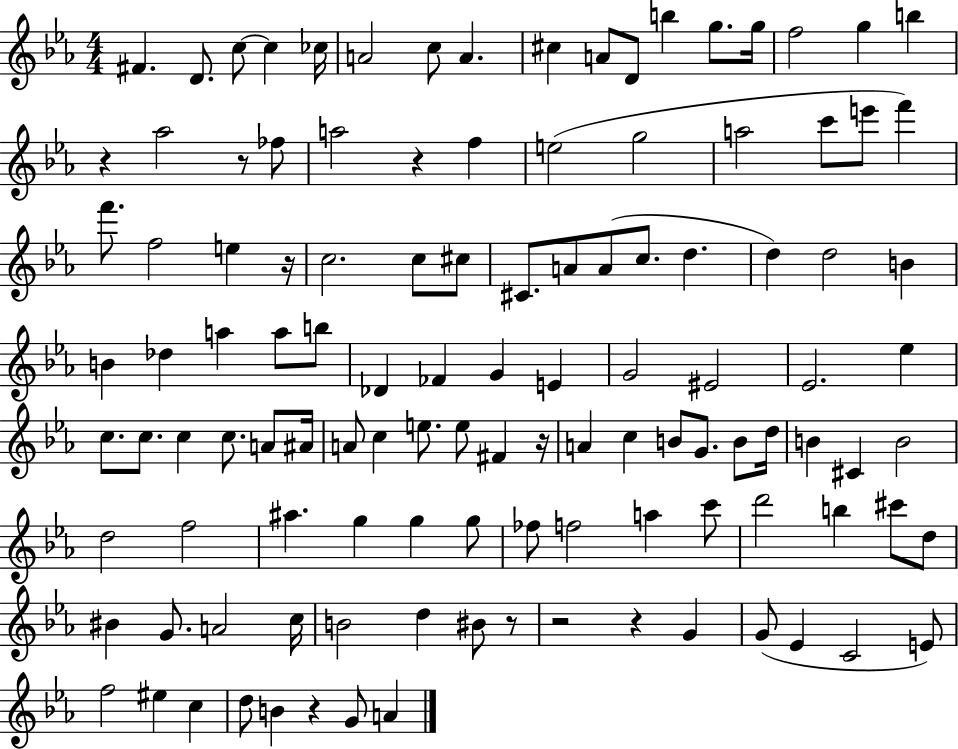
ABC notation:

X:1
T:
M:4/4
L:1/8
K:Eb
^F3 D3/2 c- c2 _c/2 | =A4 c =A3 | ^c2 =A D =b2 g3/2 g/2 | f4 g2 =b2 |
z2 a4 z _f | =a4 z2 f2 | (=e4 g4 | =a4 c' =e' f'2) |
f'3/2 f4 =e2 z/2 | c6 c ^c | ^C3/2 =A (=A =c3/2 d3 | d2) d4 =B2 |
=B2 _d2 =a2 =a =b | _D2 _F2 G2 =E2 | G4 ^E4 | E6 e2 |
c3/2 c3/2 c2 c3/2 =A ^A/2 | =A c2 =e3/2 =e ^F2 z/2 | =A2 c2 =B G3/2 =B d/2 | =B2 ^C2 =B4 |
d4 f4 | ^a3 g2 g2 g | _f =f4 =a2 c' | d'4 =b2 ^c' d |
^B2 G3/2 =A4 c/2 | =B4 d2 ^B z | z4 z2 G2 | (G E2 C4 =E) |
f4 ^e2 c2 | d =B2 z2 G =A2 |]